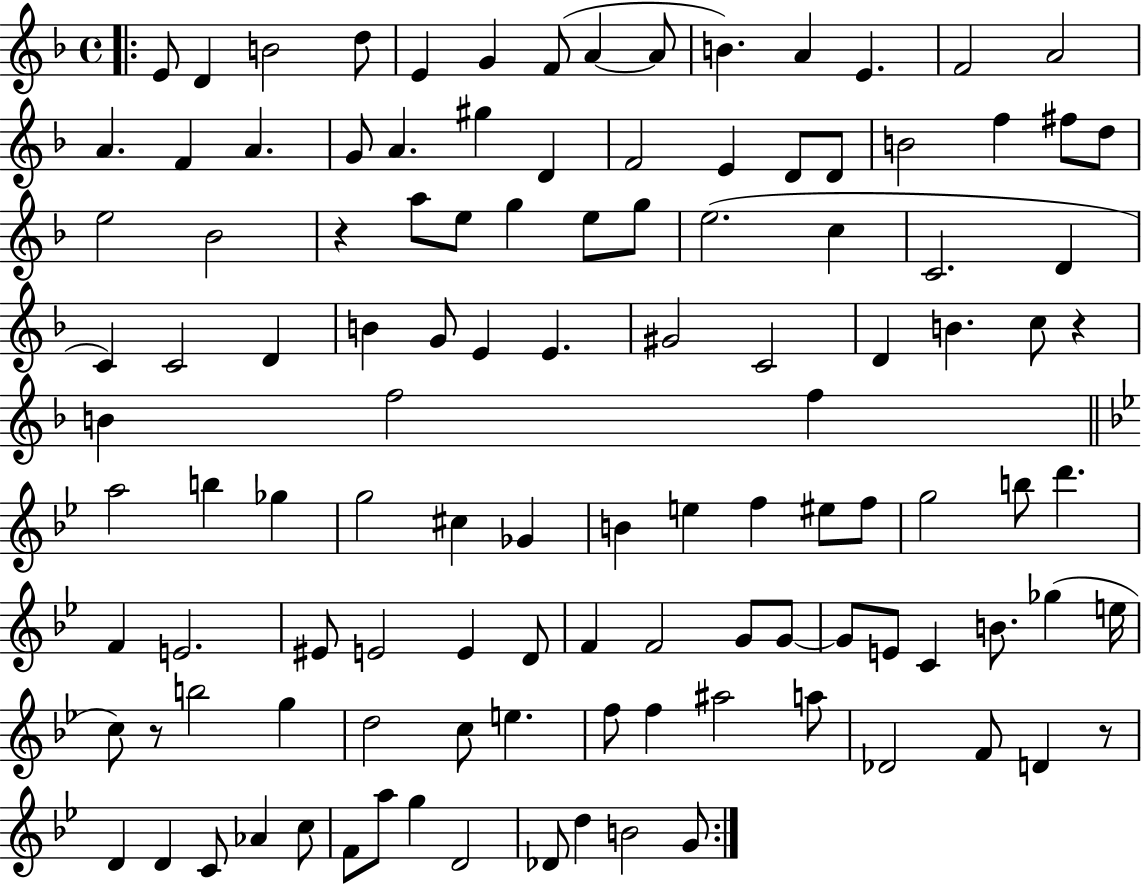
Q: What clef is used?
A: treble